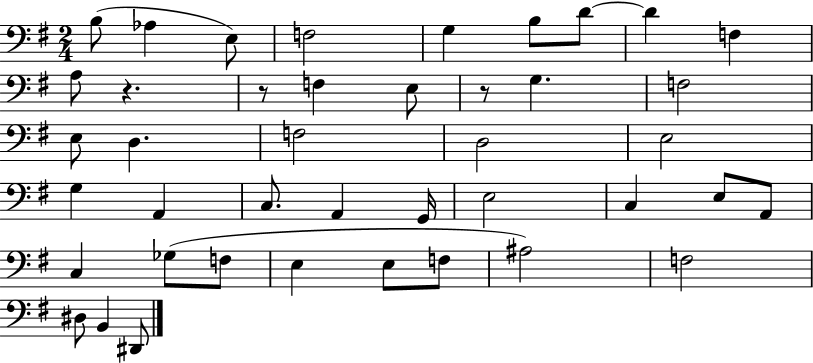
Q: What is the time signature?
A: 2/4